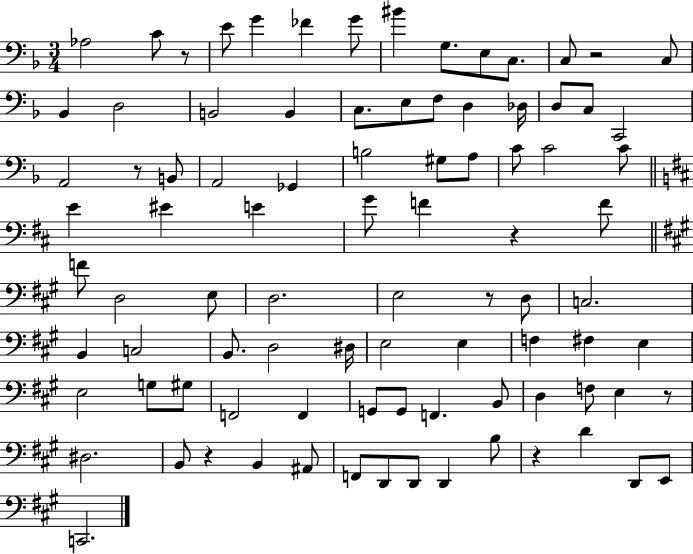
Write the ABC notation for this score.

X:1
T:
M:3/4
L:1/8
K:F clef=bass
_A,4 C z | E G2 _F2 G | ^B2 G,3/2 E, C,3/2 | C, z4 C, |
B,,2 D,4 | =B,,4 =B,,2 | C,3/2 E, F, D,2 _D,/2 | D, C, C,,4 |
A,,4 z =B,, | A,,4 _G,,2 | =B,4 ^G, A, | C C4 C ||
K:Bm clef=bass
E2 ^E2 =E2 | G =F2 z2 =F ||
K:A clef=bass
=F D,4 E, | D,6 | E,4 z D, | =C,6 |
B,,2 =C,4 | B,,3/2 D,4 ^D,/2 | E,4 E,2 | =F,2 ^F,2 E,2 |
E,4 =G, ^G, | =F,,4 =F,,2 | =G,, =G,, =F,,3 B,, | D,2 =F, E,2 z |
^D,6 | B,, z2 B,,2 ^A,, | =F,, D,, D,, D,,2 B, | z2 D2 D,, E,, |
=C,,6 |]